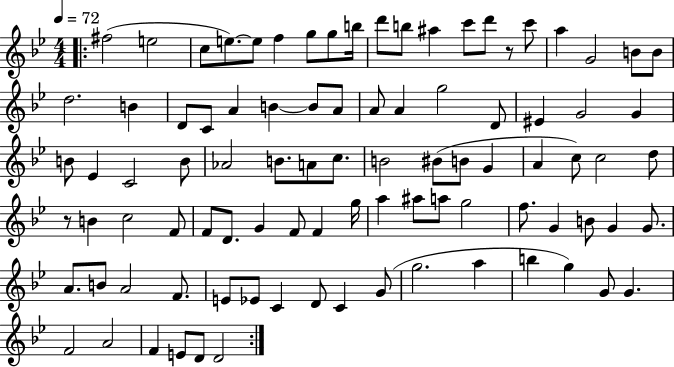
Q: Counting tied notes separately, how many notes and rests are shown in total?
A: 92